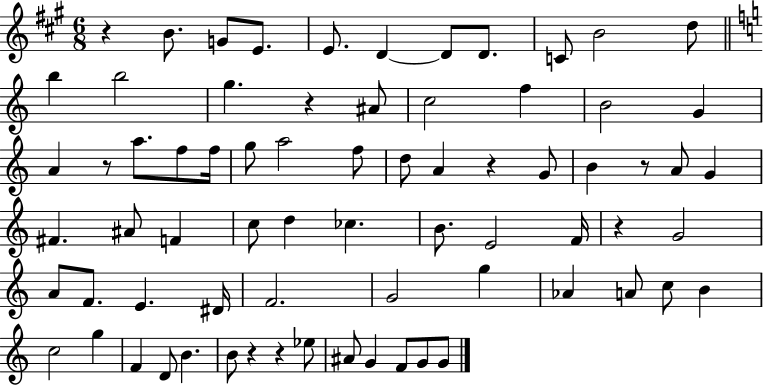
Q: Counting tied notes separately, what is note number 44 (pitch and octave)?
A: E4